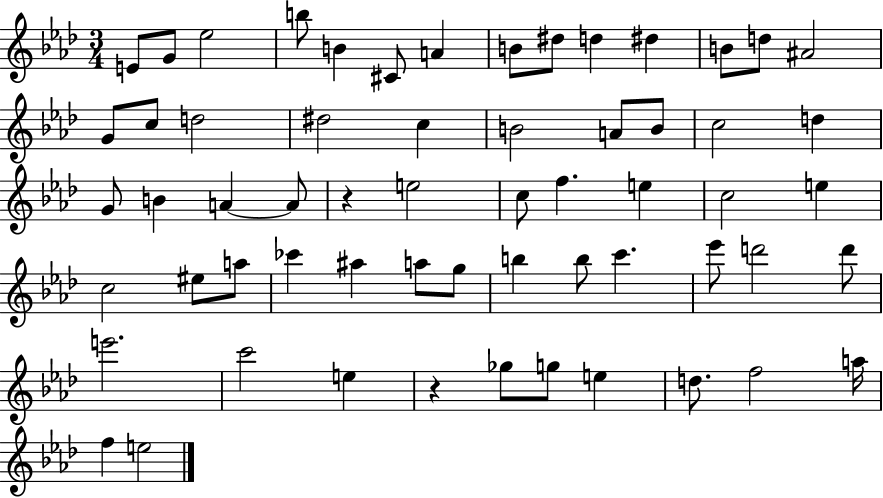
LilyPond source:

{
  \clef treble
  \numericTimeSignature
  \time 3/4
  \key aes \major
  e'8 g'8 ees''2 | b''8 b'4 cis'8 a'4 | b'8 dis''8 d''4 dis''4 | b'8 d''8 ais'2 | \break g'8 c''8 d''2 | dis''2 c''4 | b'2 a'8 b'8 | c''2 d''4 | \break g'8 b'4 a'4~ a'8 | r4 e''2 | c''8 f''4. e''4 | c''2 e''4 | \break c''2 eis''8 a''8 | ces'''4 ais''4 a''8 g''8 | b''4 b''8 c'''4. | ees'''8 d'''2 d'''8 | \break e'''2. | c'''2 e''4 | r4 ges''8 g''8 e''4 | d''8. f''2 a''16 | \break f''4 e''2 | \bar "|."
}